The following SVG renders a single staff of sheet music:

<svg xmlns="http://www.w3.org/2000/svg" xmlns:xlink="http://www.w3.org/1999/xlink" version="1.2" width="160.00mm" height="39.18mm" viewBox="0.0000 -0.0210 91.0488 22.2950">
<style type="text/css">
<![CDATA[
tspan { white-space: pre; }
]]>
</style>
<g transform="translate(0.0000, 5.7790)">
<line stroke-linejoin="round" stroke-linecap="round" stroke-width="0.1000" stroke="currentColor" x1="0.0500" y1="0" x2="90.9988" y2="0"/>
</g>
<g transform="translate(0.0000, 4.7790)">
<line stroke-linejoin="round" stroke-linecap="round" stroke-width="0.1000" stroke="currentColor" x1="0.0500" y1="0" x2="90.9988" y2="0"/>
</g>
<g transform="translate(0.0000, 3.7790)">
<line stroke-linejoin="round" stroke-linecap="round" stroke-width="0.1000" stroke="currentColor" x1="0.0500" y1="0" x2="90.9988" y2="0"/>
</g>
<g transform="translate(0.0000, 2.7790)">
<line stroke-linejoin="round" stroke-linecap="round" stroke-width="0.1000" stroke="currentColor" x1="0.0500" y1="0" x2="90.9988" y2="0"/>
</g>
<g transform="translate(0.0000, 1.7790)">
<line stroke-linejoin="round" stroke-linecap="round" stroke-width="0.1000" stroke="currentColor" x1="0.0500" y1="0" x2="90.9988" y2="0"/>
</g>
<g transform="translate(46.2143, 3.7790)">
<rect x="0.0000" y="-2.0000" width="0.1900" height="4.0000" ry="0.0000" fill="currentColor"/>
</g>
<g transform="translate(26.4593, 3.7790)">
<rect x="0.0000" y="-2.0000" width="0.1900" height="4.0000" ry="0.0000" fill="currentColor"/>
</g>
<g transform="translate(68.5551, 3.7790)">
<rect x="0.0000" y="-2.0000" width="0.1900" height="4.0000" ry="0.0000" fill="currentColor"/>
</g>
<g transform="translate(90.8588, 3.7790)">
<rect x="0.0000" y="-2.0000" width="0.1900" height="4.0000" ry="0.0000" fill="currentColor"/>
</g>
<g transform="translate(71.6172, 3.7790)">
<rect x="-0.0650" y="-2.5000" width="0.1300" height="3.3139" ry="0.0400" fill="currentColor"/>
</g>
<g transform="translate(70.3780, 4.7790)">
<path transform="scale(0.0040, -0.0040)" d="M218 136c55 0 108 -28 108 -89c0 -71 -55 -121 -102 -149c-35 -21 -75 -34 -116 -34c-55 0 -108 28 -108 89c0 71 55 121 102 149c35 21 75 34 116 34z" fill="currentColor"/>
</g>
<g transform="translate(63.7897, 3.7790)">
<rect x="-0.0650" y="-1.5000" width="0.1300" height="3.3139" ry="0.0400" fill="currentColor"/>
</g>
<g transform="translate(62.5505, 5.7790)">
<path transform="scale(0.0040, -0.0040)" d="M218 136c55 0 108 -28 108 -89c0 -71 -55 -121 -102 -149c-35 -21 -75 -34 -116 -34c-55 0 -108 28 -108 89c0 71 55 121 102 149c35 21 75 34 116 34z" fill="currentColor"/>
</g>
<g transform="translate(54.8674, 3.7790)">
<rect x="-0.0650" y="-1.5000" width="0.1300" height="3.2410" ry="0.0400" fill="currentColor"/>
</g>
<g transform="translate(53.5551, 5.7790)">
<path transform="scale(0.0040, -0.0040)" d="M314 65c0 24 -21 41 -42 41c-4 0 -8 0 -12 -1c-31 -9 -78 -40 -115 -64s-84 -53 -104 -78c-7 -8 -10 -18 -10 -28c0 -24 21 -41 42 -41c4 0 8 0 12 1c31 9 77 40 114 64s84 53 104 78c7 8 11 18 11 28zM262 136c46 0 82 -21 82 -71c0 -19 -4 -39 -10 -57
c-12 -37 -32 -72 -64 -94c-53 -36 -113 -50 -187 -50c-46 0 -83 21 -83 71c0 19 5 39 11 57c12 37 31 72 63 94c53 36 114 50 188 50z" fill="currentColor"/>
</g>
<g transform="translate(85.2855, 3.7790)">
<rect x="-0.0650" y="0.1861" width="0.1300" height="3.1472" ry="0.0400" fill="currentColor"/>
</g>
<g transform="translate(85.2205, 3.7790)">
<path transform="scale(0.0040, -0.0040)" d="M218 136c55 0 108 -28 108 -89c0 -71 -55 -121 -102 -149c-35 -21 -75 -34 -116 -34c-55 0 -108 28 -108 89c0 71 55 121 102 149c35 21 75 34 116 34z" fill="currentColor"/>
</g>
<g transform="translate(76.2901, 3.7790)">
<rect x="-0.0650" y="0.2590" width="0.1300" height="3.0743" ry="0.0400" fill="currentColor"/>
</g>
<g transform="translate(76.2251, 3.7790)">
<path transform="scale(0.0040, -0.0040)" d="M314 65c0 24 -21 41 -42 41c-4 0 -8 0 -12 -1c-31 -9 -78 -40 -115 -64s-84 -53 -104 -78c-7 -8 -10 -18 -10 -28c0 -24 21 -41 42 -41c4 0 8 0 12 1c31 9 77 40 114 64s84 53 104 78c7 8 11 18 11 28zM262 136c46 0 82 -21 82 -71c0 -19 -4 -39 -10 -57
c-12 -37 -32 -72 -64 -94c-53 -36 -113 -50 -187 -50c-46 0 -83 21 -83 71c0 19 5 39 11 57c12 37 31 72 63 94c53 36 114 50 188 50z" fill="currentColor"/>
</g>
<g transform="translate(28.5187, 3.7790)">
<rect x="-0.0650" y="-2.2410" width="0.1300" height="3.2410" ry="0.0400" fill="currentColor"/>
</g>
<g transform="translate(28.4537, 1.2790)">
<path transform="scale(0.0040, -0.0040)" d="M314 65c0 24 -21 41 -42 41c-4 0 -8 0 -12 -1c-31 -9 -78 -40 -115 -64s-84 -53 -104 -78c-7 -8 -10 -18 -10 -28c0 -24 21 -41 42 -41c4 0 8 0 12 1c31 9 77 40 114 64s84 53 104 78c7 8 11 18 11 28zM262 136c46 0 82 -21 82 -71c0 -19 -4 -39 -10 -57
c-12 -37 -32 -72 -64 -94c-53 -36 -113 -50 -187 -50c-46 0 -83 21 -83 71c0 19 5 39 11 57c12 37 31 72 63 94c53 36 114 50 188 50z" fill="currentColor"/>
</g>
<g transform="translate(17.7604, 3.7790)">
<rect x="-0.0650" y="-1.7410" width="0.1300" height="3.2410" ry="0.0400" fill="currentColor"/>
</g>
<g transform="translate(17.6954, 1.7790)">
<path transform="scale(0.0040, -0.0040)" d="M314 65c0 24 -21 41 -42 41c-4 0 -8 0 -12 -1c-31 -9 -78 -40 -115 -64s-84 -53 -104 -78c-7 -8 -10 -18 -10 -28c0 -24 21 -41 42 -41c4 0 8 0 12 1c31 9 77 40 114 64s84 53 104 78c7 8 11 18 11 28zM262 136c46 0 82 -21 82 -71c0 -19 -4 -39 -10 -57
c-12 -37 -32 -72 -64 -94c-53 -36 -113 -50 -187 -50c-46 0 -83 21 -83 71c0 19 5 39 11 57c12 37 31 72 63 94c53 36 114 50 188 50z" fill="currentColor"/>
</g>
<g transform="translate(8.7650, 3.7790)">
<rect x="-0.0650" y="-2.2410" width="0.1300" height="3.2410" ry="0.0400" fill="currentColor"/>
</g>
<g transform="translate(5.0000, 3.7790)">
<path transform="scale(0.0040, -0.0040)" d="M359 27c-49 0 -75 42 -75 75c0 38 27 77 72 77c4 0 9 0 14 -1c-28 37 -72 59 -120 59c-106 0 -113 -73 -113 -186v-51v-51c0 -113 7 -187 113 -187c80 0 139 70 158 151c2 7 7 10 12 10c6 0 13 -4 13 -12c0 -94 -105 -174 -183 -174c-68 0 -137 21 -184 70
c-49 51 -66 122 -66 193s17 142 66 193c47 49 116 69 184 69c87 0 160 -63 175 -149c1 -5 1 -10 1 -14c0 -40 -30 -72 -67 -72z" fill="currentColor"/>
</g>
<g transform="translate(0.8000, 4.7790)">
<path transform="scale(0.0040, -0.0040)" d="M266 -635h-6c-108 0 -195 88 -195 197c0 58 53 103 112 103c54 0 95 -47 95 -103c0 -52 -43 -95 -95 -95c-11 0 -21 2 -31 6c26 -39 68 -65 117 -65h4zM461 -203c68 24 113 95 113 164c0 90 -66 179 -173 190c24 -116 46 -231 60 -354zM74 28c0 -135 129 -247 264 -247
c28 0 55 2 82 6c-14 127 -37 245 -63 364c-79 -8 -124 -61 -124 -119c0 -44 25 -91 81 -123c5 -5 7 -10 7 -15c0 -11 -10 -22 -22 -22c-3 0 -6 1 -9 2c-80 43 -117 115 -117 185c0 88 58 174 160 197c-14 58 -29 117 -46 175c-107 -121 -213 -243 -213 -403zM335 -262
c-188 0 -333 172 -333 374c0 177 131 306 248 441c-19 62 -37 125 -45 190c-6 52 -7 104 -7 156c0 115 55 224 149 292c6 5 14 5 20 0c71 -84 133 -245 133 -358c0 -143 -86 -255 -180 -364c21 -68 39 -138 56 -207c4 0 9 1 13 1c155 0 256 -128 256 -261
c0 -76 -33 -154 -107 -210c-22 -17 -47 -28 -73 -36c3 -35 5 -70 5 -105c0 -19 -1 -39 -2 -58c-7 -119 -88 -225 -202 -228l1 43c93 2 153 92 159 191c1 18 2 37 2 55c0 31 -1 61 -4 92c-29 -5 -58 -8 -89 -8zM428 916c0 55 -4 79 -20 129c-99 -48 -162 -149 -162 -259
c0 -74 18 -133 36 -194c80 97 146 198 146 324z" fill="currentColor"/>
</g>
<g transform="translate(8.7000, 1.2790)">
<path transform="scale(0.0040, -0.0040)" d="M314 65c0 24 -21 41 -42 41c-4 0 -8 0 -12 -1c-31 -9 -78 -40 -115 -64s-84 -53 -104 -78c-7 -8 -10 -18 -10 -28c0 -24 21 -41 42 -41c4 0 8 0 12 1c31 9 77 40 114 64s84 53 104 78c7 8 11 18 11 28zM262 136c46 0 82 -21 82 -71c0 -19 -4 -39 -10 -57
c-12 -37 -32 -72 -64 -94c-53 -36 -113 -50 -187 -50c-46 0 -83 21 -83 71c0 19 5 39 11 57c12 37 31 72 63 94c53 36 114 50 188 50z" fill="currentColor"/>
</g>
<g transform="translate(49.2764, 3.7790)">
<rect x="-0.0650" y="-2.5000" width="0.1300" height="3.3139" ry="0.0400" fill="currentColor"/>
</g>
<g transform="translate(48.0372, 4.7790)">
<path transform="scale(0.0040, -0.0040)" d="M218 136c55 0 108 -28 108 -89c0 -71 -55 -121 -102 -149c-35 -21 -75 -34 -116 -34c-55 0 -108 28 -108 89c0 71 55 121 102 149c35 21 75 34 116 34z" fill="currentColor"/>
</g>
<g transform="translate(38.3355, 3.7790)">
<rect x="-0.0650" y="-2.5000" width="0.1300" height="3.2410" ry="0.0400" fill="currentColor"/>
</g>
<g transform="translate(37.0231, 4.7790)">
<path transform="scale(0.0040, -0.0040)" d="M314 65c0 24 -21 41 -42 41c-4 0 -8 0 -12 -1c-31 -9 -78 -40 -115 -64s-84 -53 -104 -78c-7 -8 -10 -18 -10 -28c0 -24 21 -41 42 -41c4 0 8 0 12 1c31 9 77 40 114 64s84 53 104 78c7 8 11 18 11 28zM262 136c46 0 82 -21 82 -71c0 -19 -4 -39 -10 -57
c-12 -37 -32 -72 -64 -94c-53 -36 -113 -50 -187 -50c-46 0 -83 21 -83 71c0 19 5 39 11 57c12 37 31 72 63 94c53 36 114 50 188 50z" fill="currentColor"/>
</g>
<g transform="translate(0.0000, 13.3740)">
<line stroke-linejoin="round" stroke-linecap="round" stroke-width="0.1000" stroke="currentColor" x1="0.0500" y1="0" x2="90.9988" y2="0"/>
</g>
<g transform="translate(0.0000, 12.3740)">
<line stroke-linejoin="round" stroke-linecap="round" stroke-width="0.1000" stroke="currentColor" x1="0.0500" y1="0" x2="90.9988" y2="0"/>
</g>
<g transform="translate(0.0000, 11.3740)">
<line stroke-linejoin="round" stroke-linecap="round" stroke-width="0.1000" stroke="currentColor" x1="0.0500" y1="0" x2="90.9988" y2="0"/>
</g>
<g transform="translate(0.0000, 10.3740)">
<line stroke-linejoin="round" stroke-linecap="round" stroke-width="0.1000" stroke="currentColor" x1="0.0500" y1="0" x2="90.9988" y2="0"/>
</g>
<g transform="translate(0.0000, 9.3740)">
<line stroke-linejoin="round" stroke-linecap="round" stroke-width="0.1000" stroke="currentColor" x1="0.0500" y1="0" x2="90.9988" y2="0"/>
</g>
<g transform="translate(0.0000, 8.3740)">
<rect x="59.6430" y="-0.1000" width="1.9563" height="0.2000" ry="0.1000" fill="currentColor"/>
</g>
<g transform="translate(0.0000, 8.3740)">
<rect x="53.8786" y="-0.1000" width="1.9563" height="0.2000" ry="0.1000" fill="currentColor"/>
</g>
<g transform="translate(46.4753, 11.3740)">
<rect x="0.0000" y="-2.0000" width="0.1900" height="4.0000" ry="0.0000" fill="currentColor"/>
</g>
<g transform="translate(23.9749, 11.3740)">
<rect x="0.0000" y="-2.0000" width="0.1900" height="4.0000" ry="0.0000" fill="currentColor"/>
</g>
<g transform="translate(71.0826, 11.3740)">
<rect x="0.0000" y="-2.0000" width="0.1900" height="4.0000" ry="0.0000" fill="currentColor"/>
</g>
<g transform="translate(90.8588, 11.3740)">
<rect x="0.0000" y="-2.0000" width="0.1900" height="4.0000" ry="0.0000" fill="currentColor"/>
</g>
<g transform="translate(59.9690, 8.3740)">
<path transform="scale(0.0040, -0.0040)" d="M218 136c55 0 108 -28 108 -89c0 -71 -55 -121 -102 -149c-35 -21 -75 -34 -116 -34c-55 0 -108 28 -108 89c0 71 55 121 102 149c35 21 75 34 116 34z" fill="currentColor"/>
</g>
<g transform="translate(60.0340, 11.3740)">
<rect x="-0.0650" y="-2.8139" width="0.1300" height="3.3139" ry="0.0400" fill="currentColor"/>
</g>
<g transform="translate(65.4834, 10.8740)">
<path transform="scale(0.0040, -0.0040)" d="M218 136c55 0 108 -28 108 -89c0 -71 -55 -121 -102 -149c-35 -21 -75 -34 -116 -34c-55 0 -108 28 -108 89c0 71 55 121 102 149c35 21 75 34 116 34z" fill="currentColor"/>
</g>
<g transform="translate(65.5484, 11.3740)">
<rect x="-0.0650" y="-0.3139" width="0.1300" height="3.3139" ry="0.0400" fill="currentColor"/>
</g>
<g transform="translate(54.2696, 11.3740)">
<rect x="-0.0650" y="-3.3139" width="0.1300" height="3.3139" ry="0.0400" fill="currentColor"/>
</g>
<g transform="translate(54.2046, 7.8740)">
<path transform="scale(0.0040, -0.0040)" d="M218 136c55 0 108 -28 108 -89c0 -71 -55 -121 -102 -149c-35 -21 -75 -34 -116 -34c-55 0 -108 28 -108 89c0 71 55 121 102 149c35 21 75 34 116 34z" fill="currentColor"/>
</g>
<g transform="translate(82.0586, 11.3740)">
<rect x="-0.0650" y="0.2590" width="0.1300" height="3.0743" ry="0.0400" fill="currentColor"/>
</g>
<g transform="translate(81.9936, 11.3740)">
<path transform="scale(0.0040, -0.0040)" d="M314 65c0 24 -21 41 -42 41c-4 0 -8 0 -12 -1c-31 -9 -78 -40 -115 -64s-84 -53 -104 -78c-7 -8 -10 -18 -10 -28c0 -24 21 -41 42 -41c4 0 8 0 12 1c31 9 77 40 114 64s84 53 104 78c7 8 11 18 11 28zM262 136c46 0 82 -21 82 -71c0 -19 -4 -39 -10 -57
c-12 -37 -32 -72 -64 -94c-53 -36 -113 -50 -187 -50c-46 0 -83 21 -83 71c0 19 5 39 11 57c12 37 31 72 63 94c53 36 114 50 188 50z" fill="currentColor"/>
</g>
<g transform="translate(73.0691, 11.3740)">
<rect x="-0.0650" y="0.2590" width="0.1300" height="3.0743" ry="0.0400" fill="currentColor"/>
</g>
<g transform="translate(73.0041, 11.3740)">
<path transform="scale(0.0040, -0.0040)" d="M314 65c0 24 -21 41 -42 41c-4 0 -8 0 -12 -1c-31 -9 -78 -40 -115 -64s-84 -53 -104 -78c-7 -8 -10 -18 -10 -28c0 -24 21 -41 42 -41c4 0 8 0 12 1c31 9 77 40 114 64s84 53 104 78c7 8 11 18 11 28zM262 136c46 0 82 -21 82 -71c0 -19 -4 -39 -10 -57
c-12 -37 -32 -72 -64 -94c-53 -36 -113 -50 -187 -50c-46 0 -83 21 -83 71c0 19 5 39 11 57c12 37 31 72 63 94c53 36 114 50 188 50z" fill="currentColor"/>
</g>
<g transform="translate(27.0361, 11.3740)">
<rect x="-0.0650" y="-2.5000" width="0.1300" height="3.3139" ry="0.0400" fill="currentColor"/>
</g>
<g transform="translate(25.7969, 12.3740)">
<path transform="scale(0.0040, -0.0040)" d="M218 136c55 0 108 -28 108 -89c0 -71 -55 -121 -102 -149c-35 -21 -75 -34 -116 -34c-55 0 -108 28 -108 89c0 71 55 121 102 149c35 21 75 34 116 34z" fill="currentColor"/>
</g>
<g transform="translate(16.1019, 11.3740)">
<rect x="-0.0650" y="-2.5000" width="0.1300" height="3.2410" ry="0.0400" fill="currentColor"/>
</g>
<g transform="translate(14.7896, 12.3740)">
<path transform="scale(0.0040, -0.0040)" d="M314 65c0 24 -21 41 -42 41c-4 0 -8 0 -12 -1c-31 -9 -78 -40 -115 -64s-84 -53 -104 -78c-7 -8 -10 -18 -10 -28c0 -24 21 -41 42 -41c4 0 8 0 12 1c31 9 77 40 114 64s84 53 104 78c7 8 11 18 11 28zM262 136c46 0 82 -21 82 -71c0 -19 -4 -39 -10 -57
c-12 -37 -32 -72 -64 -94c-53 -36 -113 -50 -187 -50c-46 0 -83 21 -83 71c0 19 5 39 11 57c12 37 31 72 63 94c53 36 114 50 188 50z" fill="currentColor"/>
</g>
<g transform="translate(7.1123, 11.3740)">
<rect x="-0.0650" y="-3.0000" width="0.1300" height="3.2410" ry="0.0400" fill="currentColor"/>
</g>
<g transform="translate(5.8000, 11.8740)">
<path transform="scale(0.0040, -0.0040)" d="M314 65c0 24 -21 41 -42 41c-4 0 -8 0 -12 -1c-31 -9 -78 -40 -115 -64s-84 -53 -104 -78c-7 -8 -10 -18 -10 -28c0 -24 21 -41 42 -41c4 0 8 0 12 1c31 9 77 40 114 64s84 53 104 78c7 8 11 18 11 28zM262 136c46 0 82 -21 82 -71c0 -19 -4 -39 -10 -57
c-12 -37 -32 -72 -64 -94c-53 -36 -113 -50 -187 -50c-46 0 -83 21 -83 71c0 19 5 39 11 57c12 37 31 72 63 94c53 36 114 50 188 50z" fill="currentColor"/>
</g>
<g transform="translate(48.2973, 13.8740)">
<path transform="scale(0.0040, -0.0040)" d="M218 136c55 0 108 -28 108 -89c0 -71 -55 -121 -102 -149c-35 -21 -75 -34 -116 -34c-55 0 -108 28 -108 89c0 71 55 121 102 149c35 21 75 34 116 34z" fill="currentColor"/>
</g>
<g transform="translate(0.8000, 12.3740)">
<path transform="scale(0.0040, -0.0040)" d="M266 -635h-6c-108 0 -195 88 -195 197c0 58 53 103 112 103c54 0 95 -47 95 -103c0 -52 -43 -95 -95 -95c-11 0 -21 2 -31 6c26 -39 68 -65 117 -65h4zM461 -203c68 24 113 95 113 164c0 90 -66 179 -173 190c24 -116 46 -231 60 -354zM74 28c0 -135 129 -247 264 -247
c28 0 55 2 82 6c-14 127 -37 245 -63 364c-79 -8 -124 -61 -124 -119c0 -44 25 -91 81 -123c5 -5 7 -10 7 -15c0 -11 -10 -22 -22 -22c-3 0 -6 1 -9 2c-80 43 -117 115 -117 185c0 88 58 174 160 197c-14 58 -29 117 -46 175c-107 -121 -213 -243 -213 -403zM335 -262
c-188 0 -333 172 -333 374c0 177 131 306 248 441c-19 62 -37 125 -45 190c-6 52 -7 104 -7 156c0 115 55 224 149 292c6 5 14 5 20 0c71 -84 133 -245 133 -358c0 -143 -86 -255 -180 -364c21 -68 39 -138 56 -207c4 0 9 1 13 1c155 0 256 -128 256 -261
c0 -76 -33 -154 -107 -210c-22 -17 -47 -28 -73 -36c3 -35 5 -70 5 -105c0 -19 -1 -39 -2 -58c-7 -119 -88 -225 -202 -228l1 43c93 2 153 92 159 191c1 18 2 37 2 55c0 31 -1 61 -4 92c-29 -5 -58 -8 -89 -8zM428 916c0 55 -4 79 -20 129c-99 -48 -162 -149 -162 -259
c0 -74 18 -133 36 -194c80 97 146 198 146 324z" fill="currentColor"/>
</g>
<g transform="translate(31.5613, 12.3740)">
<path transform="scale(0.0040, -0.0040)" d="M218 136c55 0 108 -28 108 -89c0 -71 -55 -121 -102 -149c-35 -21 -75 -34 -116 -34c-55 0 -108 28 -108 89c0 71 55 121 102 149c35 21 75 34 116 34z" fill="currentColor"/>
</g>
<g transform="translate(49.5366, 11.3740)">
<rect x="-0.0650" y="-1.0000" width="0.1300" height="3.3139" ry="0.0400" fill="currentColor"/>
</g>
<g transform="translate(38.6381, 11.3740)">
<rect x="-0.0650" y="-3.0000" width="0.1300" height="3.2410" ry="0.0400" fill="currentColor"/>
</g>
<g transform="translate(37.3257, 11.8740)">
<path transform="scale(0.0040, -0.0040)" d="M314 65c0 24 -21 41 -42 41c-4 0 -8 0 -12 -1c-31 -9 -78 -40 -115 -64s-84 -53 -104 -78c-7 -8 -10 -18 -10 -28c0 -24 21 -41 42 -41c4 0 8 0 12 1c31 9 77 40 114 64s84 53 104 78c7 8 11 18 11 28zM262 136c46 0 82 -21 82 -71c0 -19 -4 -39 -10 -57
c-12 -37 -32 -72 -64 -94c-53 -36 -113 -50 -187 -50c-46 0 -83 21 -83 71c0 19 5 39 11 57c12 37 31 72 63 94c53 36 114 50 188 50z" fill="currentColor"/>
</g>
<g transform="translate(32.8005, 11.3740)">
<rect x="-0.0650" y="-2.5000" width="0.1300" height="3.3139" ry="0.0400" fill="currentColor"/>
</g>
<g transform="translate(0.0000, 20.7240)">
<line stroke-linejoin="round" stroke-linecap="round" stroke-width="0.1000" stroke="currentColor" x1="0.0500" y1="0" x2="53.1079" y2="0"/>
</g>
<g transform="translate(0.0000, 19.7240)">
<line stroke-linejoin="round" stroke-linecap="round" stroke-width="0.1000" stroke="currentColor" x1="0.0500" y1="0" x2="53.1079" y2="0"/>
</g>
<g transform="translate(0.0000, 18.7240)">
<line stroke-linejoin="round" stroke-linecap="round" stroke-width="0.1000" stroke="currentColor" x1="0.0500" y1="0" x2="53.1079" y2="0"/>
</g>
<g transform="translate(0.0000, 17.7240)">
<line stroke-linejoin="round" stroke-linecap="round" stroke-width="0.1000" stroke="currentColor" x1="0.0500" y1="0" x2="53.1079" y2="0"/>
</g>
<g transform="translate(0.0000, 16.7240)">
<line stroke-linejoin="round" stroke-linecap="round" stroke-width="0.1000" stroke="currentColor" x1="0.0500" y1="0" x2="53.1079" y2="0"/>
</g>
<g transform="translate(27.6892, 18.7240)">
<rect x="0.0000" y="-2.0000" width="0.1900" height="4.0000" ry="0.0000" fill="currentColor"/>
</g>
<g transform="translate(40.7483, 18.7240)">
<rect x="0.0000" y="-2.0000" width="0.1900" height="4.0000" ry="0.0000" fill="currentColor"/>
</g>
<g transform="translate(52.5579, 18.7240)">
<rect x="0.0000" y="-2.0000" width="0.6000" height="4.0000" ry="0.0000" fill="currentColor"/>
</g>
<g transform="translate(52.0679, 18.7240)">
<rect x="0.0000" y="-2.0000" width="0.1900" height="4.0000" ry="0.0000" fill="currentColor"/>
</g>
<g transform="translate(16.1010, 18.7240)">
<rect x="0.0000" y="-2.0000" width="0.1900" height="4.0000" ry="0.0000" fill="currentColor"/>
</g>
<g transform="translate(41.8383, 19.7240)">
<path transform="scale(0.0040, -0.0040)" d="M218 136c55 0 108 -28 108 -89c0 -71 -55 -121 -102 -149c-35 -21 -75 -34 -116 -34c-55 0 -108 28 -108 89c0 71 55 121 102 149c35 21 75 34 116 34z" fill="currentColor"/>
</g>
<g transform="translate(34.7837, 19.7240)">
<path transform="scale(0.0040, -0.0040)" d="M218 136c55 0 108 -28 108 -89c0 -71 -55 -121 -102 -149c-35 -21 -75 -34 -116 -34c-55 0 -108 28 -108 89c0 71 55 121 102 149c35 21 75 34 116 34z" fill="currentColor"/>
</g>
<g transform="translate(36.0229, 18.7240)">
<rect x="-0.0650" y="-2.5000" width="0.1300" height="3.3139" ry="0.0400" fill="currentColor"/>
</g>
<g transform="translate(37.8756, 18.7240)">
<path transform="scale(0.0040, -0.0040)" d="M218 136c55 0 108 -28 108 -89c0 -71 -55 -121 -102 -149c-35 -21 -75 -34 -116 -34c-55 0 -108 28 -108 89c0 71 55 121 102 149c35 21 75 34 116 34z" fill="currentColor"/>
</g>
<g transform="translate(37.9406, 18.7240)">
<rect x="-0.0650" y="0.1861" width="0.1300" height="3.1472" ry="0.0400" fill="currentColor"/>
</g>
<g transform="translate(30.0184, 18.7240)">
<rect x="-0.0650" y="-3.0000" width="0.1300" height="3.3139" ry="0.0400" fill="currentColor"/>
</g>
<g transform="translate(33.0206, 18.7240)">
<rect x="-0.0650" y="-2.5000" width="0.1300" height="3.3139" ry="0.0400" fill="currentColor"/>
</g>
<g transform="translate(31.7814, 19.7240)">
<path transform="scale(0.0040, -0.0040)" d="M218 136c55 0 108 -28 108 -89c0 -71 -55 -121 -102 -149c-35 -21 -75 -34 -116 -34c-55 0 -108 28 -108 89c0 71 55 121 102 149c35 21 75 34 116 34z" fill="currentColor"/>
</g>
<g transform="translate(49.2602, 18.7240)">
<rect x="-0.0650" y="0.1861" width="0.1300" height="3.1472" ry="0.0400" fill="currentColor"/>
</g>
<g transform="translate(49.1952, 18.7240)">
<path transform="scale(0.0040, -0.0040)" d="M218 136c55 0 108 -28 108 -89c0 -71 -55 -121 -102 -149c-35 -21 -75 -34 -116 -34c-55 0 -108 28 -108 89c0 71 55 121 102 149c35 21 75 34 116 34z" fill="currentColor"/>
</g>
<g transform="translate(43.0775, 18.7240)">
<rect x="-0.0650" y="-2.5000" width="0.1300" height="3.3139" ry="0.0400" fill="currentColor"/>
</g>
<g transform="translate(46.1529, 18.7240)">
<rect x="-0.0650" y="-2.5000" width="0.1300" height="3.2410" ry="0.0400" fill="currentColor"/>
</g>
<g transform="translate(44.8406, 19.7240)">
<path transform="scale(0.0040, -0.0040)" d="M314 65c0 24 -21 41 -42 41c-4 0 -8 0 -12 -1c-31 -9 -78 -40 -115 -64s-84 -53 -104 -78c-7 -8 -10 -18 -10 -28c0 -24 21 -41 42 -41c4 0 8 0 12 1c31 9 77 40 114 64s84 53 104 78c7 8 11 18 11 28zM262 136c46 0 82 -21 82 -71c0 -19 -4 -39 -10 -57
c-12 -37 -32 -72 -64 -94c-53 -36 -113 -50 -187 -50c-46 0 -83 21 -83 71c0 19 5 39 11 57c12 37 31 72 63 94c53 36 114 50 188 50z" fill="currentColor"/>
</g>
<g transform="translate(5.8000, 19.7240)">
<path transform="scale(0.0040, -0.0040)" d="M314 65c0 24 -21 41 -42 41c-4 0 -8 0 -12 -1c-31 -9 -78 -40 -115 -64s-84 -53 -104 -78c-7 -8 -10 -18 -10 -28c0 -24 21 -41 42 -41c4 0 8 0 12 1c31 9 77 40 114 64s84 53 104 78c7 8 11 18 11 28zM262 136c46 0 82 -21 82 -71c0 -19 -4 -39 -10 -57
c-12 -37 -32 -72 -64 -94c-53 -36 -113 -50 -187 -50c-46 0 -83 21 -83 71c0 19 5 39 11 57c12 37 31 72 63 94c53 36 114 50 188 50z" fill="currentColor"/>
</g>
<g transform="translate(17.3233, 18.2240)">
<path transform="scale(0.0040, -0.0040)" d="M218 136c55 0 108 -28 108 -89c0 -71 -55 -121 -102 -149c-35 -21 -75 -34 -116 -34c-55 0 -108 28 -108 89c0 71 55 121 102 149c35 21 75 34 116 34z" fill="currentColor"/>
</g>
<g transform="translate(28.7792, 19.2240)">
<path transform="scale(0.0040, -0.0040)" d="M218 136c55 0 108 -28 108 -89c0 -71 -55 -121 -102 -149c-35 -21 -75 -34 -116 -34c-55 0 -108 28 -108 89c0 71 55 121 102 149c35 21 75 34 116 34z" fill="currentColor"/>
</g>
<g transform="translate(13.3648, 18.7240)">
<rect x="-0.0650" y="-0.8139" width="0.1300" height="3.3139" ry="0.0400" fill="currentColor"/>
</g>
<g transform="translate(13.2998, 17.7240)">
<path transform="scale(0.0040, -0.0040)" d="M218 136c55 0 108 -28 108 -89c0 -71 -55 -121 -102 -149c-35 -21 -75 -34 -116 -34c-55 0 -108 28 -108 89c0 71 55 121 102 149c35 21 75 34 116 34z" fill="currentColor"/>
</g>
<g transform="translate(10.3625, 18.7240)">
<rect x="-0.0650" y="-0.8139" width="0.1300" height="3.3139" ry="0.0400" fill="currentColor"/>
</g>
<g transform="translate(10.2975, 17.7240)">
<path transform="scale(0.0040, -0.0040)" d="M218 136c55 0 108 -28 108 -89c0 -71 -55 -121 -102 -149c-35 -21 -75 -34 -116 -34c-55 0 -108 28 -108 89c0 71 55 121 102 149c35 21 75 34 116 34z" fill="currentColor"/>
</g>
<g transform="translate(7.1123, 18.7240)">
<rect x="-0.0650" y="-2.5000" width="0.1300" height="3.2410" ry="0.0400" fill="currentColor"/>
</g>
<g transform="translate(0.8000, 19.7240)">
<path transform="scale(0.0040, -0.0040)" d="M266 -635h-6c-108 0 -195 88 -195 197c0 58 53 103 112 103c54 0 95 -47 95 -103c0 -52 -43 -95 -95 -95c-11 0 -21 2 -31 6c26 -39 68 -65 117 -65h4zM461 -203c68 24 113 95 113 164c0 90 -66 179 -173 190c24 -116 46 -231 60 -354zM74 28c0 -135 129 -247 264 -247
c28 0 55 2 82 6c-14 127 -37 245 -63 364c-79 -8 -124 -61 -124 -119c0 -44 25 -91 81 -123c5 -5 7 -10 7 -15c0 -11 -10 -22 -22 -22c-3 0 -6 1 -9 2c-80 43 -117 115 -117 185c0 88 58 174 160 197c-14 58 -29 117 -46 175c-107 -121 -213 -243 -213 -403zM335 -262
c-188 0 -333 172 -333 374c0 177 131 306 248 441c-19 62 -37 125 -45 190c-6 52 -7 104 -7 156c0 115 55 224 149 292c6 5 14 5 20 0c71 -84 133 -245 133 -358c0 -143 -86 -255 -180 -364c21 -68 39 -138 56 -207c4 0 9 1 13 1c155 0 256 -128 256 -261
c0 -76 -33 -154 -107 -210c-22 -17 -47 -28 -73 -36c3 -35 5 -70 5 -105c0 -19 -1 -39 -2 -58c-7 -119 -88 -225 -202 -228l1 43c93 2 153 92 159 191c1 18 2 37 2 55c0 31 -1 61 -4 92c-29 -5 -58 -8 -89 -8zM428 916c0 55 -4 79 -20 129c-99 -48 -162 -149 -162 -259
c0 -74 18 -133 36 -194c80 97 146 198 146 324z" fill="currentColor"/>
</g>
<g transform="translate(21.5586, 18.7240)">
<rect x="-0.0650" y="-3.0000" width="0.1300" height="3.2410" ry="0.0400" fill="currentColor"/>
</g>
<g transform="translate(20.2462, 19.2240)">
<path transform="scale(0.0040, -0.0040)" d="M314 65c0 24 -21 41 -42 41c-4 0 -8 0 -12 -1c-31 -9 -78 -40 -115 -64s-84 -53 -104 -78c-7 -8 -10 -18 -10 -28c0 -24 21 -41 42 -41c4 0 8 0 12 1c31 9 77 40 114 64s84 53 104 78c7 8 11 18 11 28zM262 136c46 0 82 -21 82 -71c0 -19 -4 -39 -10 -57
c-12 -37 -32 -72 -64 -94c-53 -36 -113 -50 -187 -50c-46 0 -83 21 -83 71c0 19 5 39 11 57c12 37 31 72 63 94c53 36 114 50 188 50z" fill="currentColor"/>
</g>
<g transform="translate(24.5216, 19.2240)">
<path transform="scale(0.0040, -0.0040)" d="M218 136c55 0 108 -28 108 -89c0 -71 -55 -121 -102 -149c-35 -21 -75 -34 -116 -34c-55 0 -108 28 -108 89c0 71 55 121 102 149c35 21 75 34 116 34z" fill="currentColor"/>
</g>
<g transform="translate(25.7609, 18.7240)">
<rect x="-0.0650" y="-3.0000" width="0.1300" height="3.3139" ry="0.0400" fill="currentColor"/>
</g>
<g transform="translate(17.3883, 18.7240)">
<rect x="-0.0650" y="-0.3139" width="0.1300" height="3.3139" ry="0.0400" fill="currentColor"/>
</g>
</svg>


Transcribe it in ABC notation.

X:1
T:
M:C
L:1/8
K:C
g4 f4 | g4 G4 | G2 E4 E2 | G2 B4 B2 |
A4 G4 | G2 G2 A4 | D2 b2 a2 c2 | B4 B4 |
G4 d2 d2 | c2 A4 A2 | A2 G2 G2 B2 | G2 G4 B2 |]